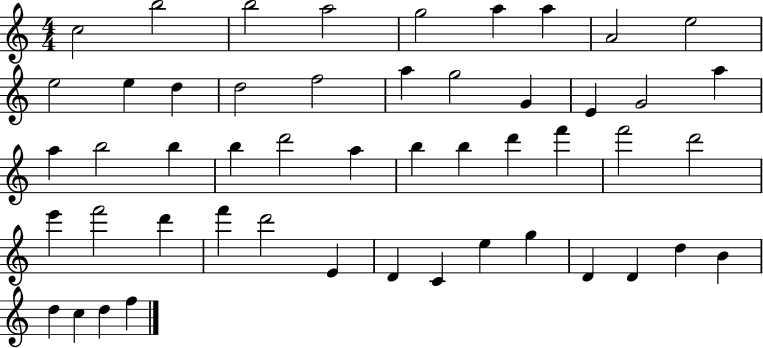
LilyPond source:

{
  \clef treble
  \numericTimeSignature
  \time 4/4
  \key c \major
  c''2 b''2 | b''2 a''2 | g''2 a''4 a''4 | a'2 e''2 | \break e''2 e''4 d''4 | d''2 f''2 | a''4 g''2 g'4 | e'4 g'2 a''4 | \break a''4 b''2 b''4 | b''4 d'''2 a''4 | b''4 b''4 d'''4 f'''4 | f'''2 d'''2 | \break e'''4 f'''2 d'''4 | f'''4 d'''2 e'4 | d'4 c'4 e''4 g''4 | d'4 d'4 d''4 b'4 | \break d''4 c''4 d''4 f''4 | \bar "|."
}